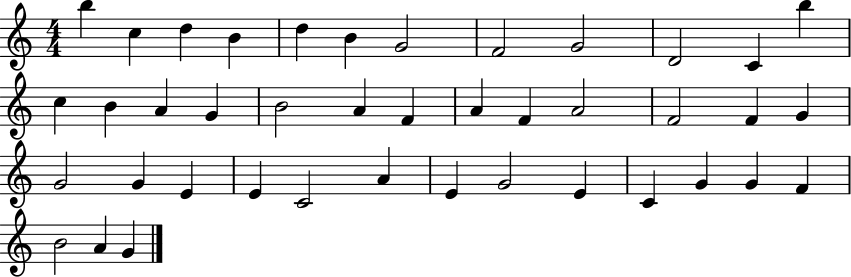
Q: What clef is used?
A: treble